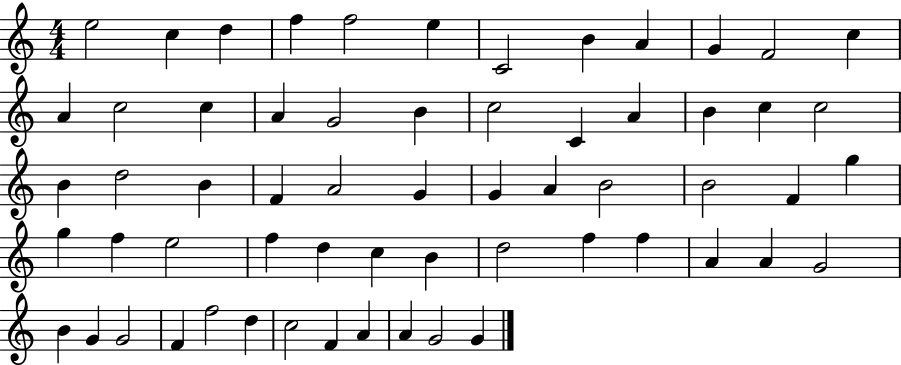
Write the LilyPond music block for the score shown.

{
  \clef treble
  \numericTimeSignature
  \time 4/4
  \key c \major
  e''2 c''4 d''4 | f''4 f''2 e''4 | c'2 b'4 a'4 | g'4 f'2 c''4 | \break a'4 c''2 c''4 | a'4 g'2 b'4 | c''2 c'4 a'4 | b'4 c''4 c''2 | \break b'4 d''2 b'4 | f'4 a'2 g'4 | g'4 a'4 b'2 | b'2 f'4 g''4 | \break g''4 f''4 e''2 | f''4 d''4 c''4 b'4 | d''2 f''4 f''4 | a'4 a'4 g'2 | \break b'4 g'4 g'2 | f'4 f''2 d''4 | c''2 f'4 a'4 | a'4 g'2 g'4 | \break \bar "|."
}